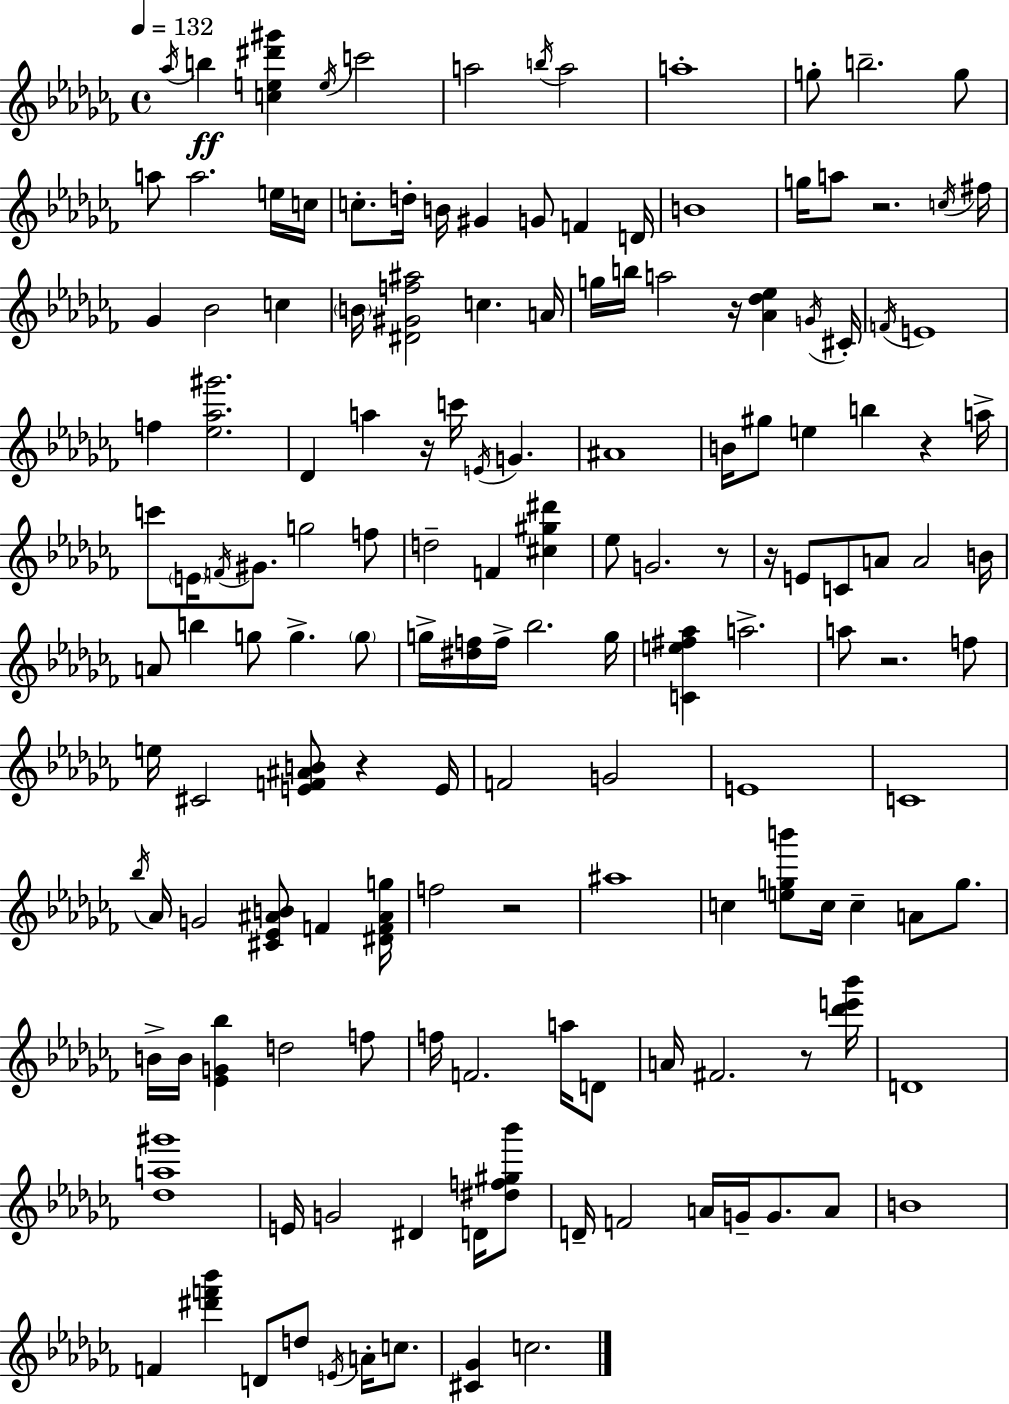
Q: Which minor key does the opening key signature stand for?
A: Ab minor